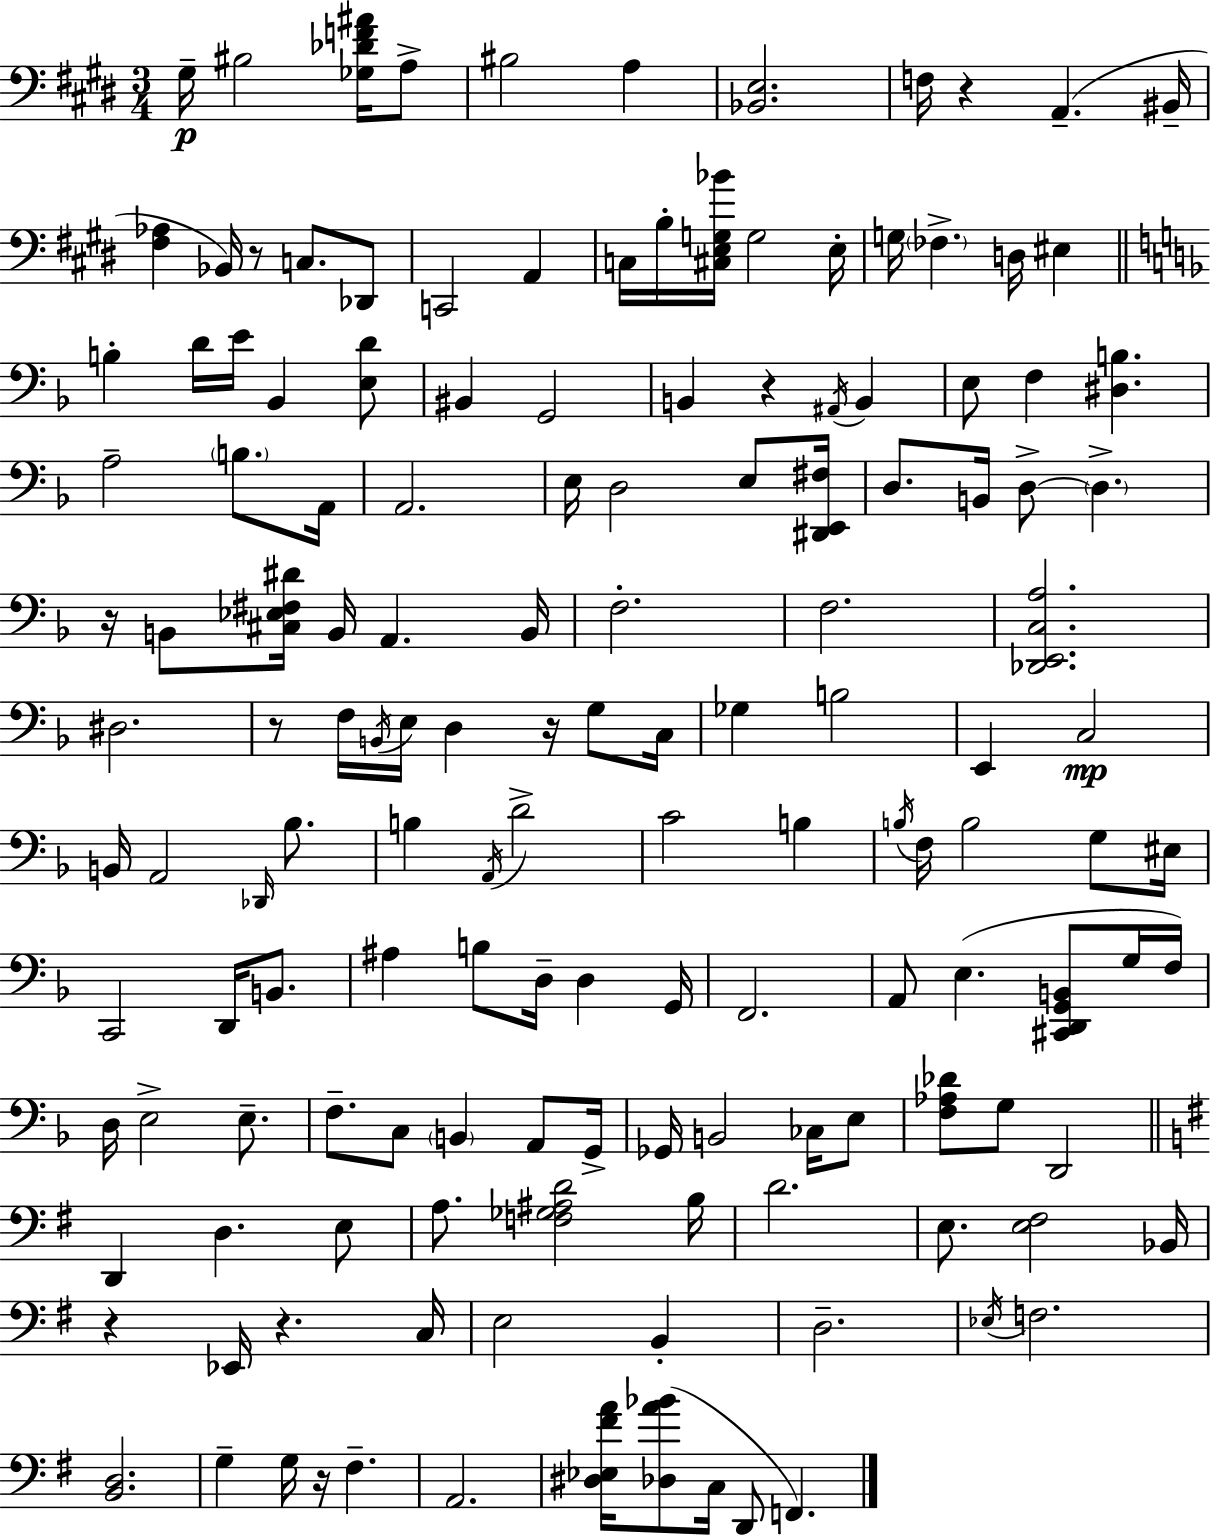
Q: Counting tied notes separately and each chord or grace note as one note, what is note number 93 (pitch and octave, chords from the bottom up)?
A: A2